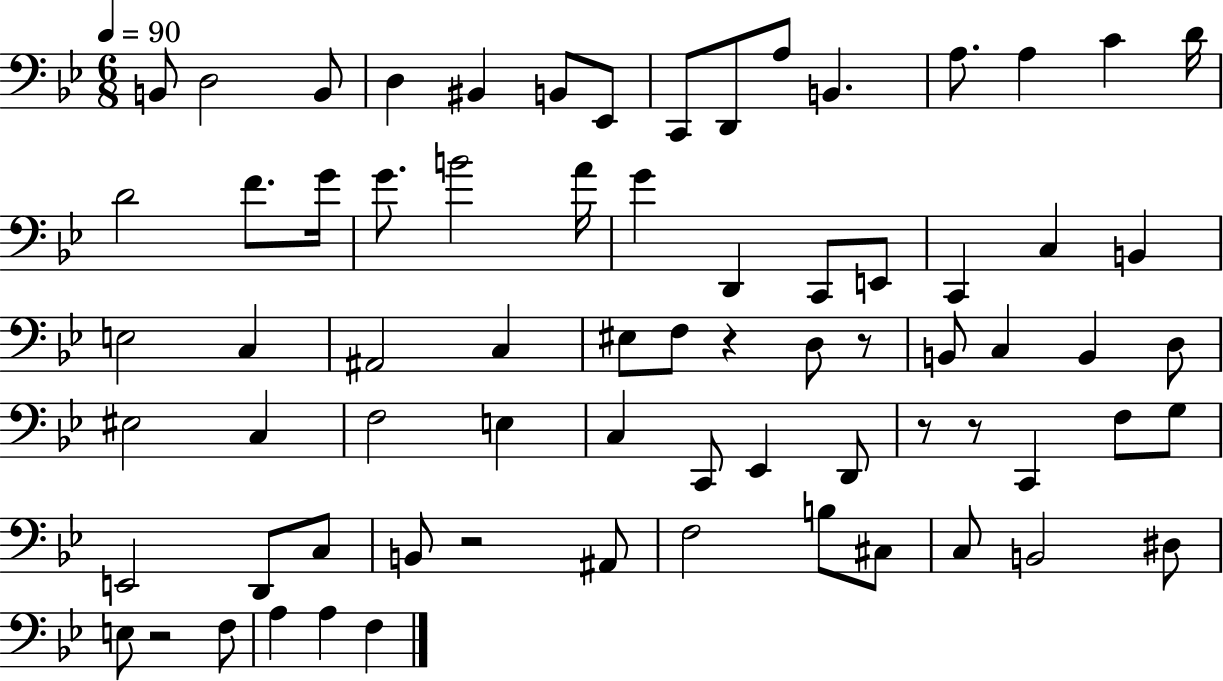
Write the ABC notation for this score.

X:1
T:
M:6/8
L:1/8
Q:1/4=90
K:Bb clef=bass
=B,, D,4 =B,, | D,2 ^B,,2 =B,, E,, | C,, D,, A, =B,,3 | A,3/2 A,2 C2 D/2 |
D4 F3/2 G/2 | G3/2 =B4 A/2 | G2 D,,2 C,, =E,, | C,,2 C,2 =B,,2 |
=E,4 C,2 | ^A,,4 C,2 | ^E, F, z2 D, z | =B,, C,2 =B,,2 D, |
^E,4 C,2 | F,4 =E,2 | C,2 C,, E,,2 D,, | z z C,,2 F, G, |
=E,,4 D,, C, | =B,, z4 ^A,, | F,4 =B, ^C, | C, =B,,4 ^D, |
=E, z4 F, | A,2 A,2 F,2 |]